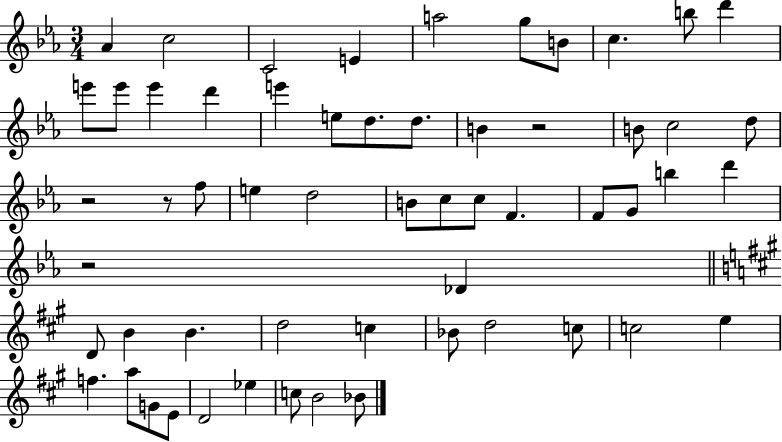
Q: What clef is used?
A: treble